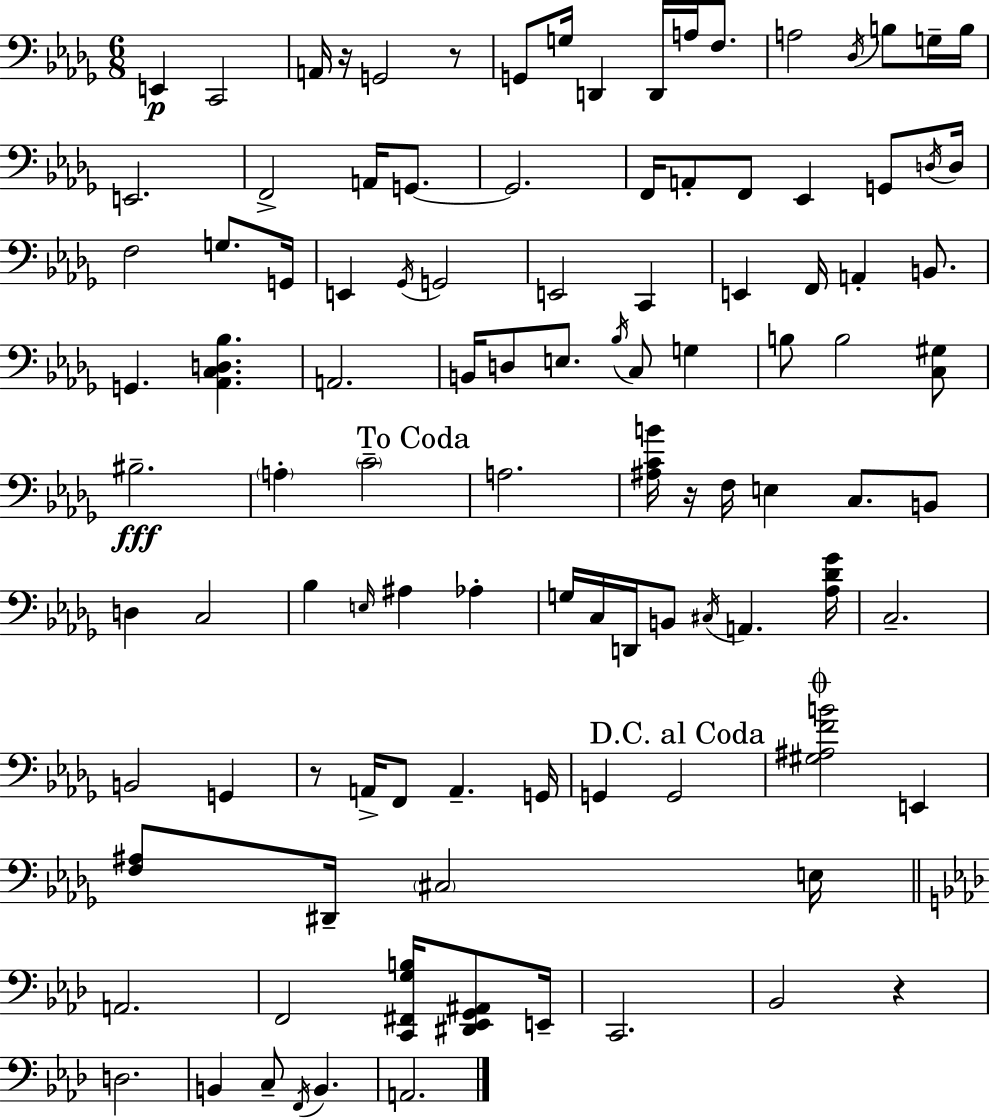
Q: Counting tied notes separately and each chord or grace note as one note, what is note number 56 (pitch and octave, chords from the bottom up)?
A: [A#3,C4,B4]